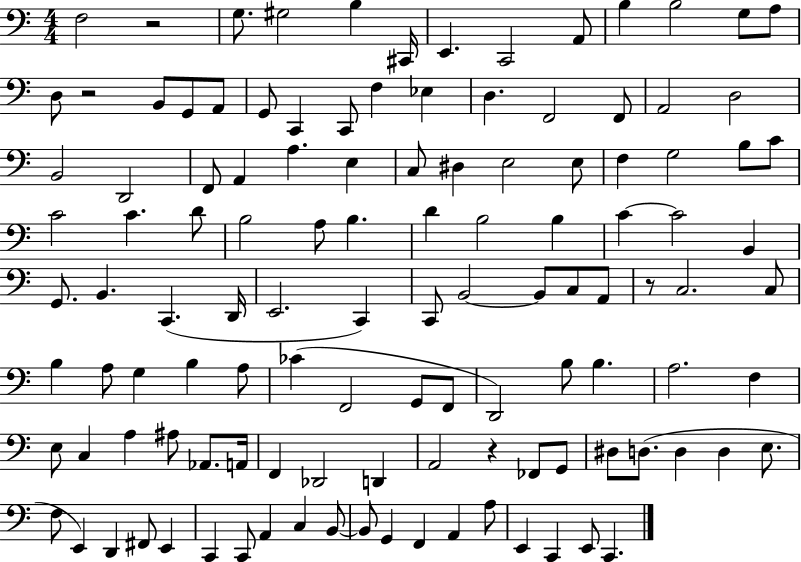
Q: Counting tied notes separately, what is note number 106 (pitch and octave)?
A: B2